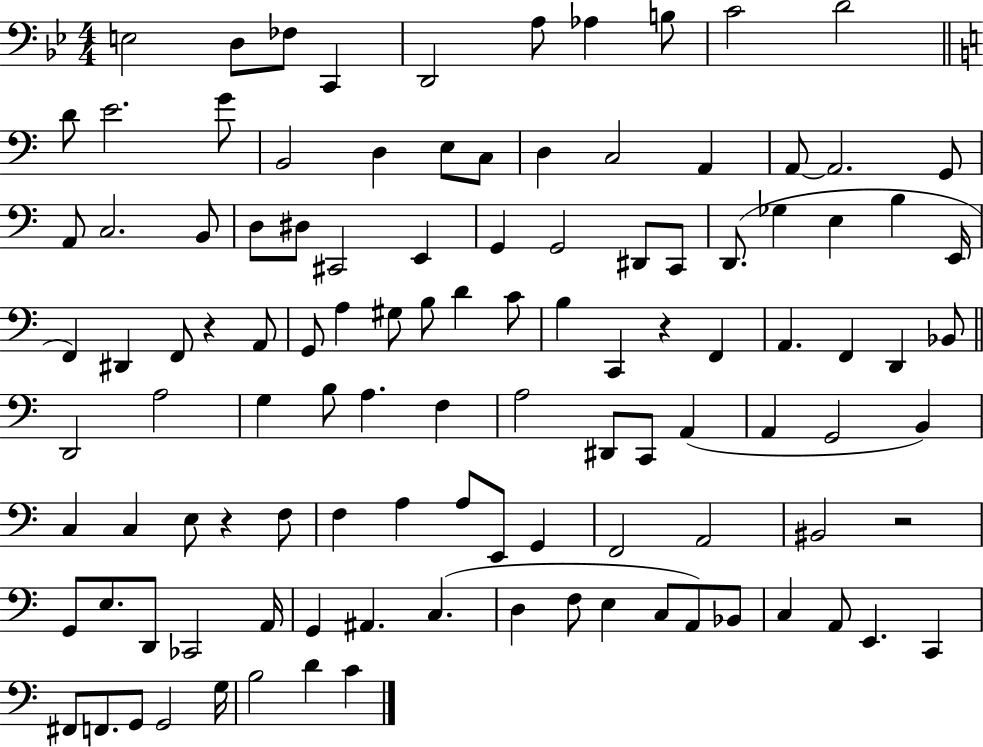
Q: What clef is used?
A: bass